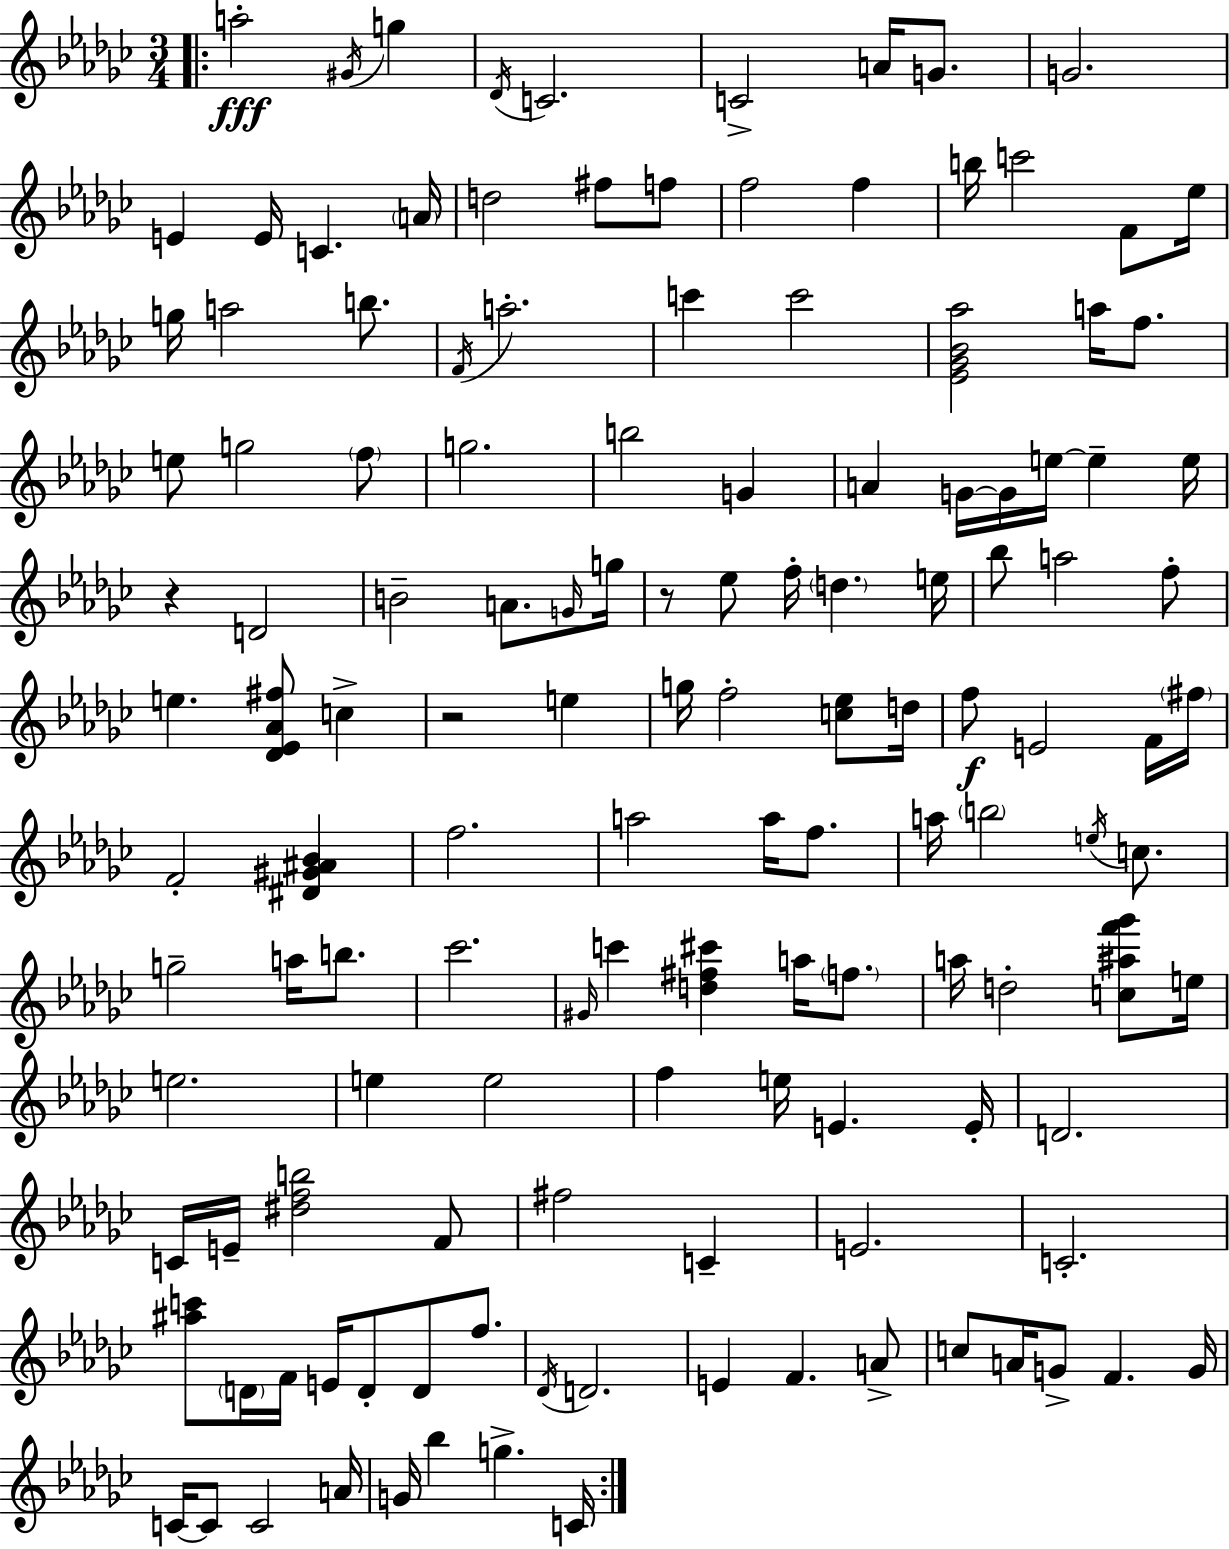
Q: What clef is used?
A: treble